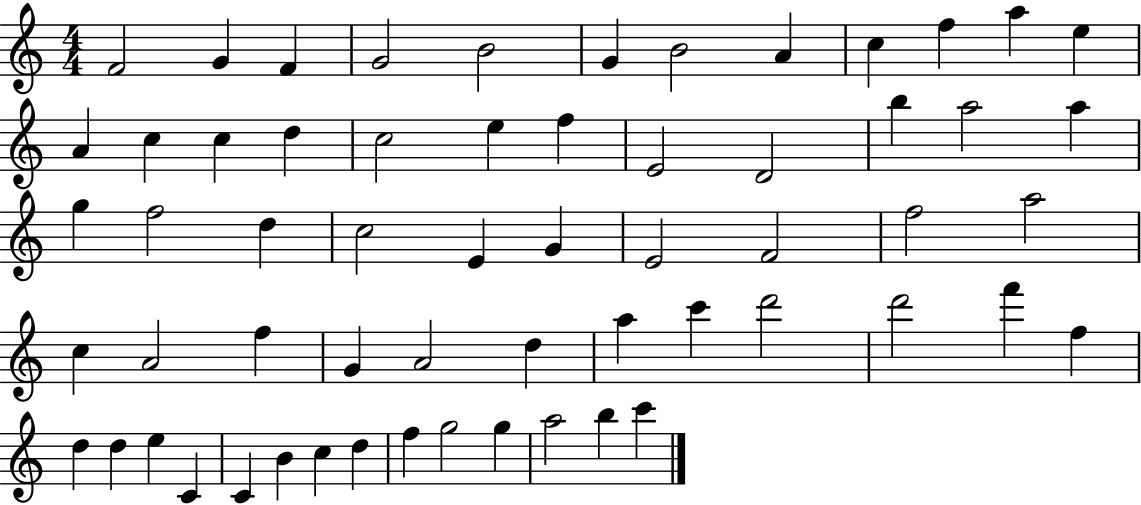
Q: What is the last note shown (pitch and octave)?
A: C6